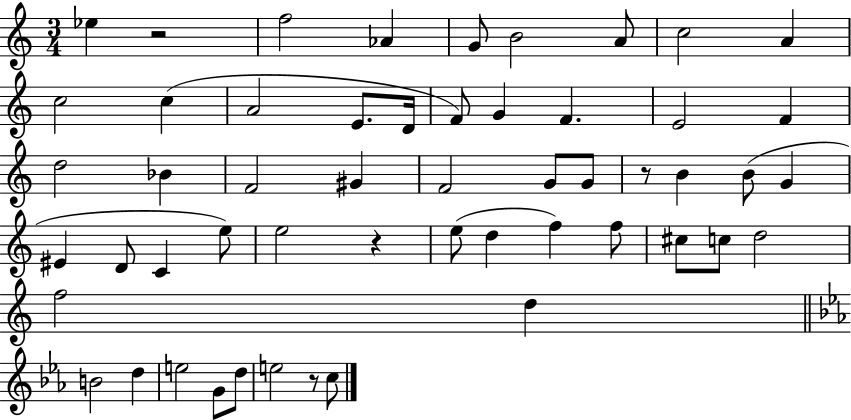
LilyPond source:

{
  \clef treble
  \numericTimeSignature
  \time 3/4
  \key c \major
  ees''4 r2 | f''2 aes'4 | g'8 b'2 a'8 | c''2 a'4 | \break c''2 c''4( | a'2 e'8. d'16 | f'8) g'4 f'4. | e'2 f'4 | \break d''2 bes'4 | f'2 gis'4 | f'2 g'8 g'8 | r8 b'4 b'8( g'4 | \break eis'4 d'8 c'4 e''8) | e''2 r4 | e''8( d''4 f''4) f''8 | cis''8 c''8 d''2 | \break f''2 d''4 | \bar "||" \break \key c \minor b'2 d''4 | e''2 g'8 d''8 | e''2 r8 c''8 | \bar "|."
}